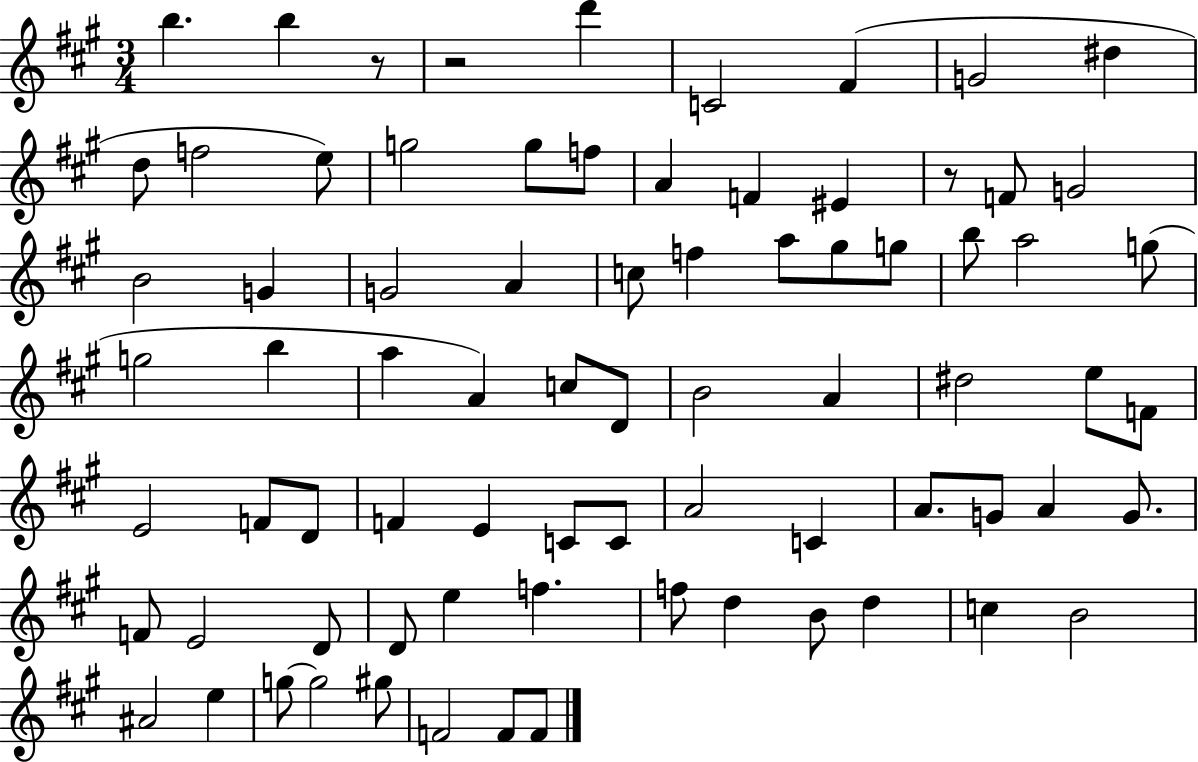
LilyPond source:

{
  \clef treble
  \numericTimeSignature
  \time 3/4
  \key a \major
  b''4. b''4 r8 | r2 d'''4 | c'2 fis'4( | g'2 dis''4 | \break d''8 f''2 e''8) | g''2 g''8 f''8 | a'4 f'4 eis'4 | r8 f'8 g'2 | \break b'2 g'4 | g'2 a'4 | c''8 f''4 a''8 gis''8 g''8 | b''8 a''2 g''8( | \break g''2 b''4 | a''4 a'4) c''8 d'8 | b'2 a'4 | dis''2 e''8 f'8 | \break e'2 f'8 d'8 | f'4 e'4 c'8 c'8 | a'2 c'4 | a'8. g'8 a'4 g'8. | \break f'8 e'2 d'8 | d'8 e''4 f''4. | f''8 d''4 b'8 d''4 | c''4 b'2 | \break ais'2 e''4 | g''8~ g''2 gis''8 | f'2 f'8 f'8 | \bar "|."
}